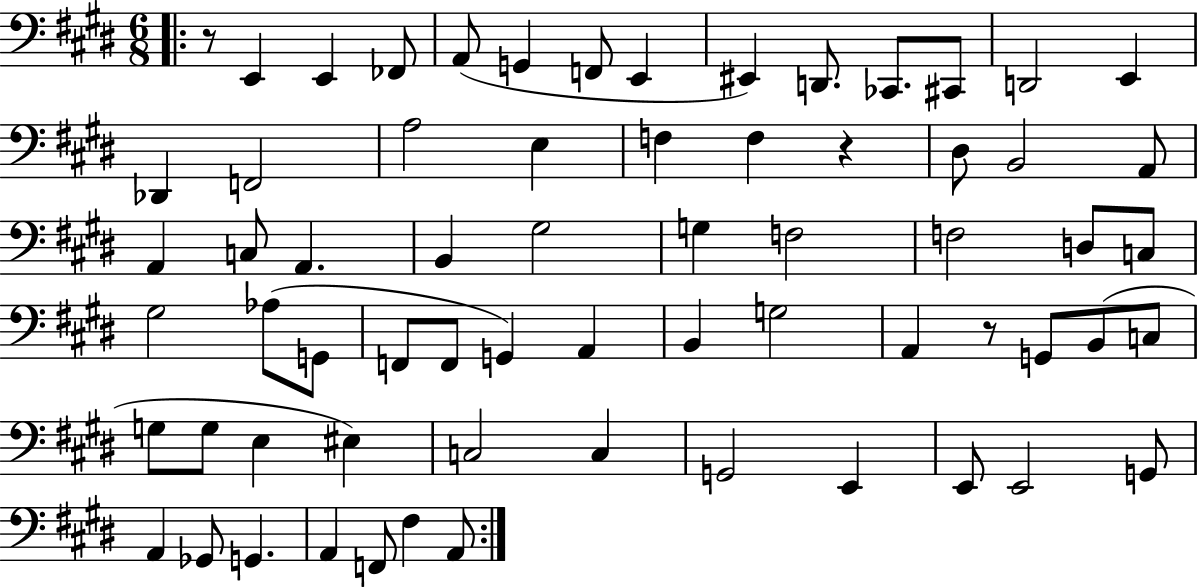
{
  \clef bass
  \numericTimeSignature
  \time 6/8
  \key e \major
  \repeat volta 2 { \bar ".|:" r8 e,4 e,4 fes,8 | a,8( g,4 f,8 e,4 | eis,4) d,8. ces,8. cis,8 | d,2 e,4 | \break des,4 f,2 | a2 e4 | f4 f4 r4 | dis8 b,2 a,8 | \break a,4 c8 a,4. | b,4 gis2 | g4 f2 | f2 d8 c8 | \break gis2 aes8( g,8 | f,8 f,8 g,4) a,4 | b,4 g2 | a,4 r8 g,8 b,8( c8 | \break g8 g8 e4 eis4) | c2 c4 | g,2 e,4 | e,8 e,2 g,8 | \break a,4 ges,8 g,4. | a,4 f,8 fis4 a,8 | }
}